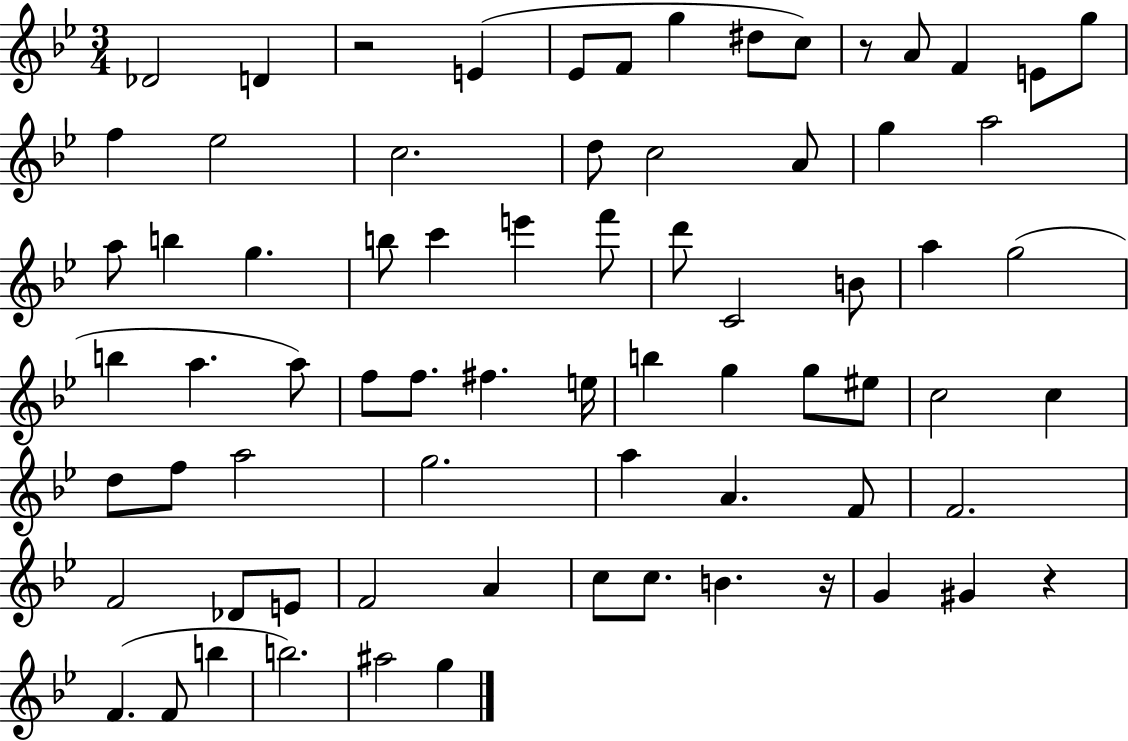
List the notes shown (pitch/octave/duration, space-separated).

Db4/h D4/q R/h E4/q Eb4/e F4/e G5/q D#5/e C5/e R/e A4/e F4/q E4/e G5/e F5/q Eb5/h C5/h. D5/e C5/h A4/e G5/q A5/h A5/e B5/q G5/q. B5/e C6/q E6/q F6/e D6/e C4/h B4/e A5/q G5/h B5/q A5/q. A5/e F5/e F5/e. F#5/q. E5/s B5/q G5/q G5/e E#5/e C5/h C5/q D5/e F5/e A5/h G5/h. A5/q A4/q. F4/e F4/h. F4/h Db4/e E4/e F4/h A4/q C5/e C5/e. B4/q. R/s G4/q G#4/q R/q F4/q. F4/e B5/q B5/h. A#5/h G5/q